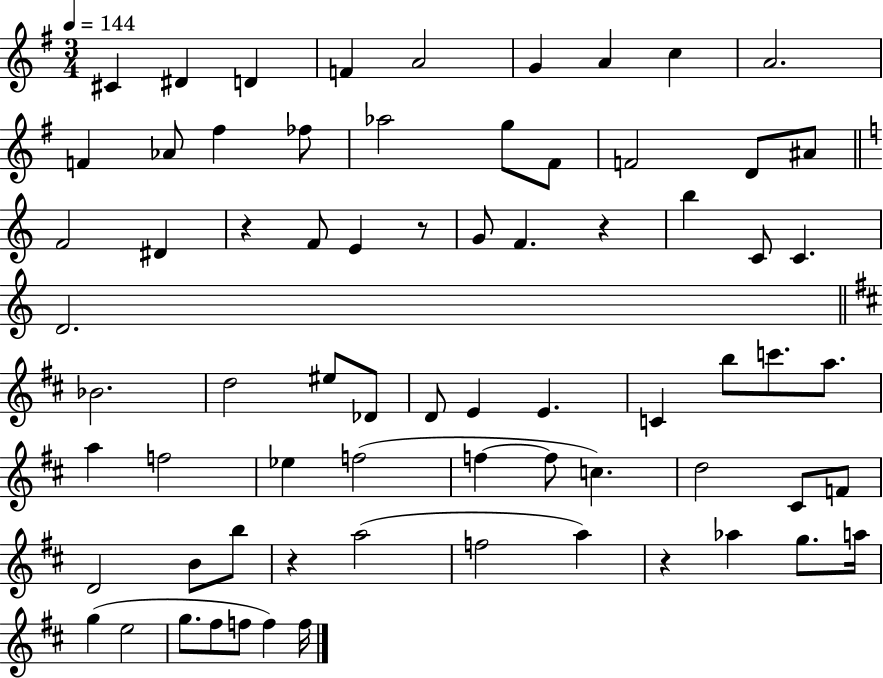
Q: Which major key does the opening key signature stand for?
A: G major